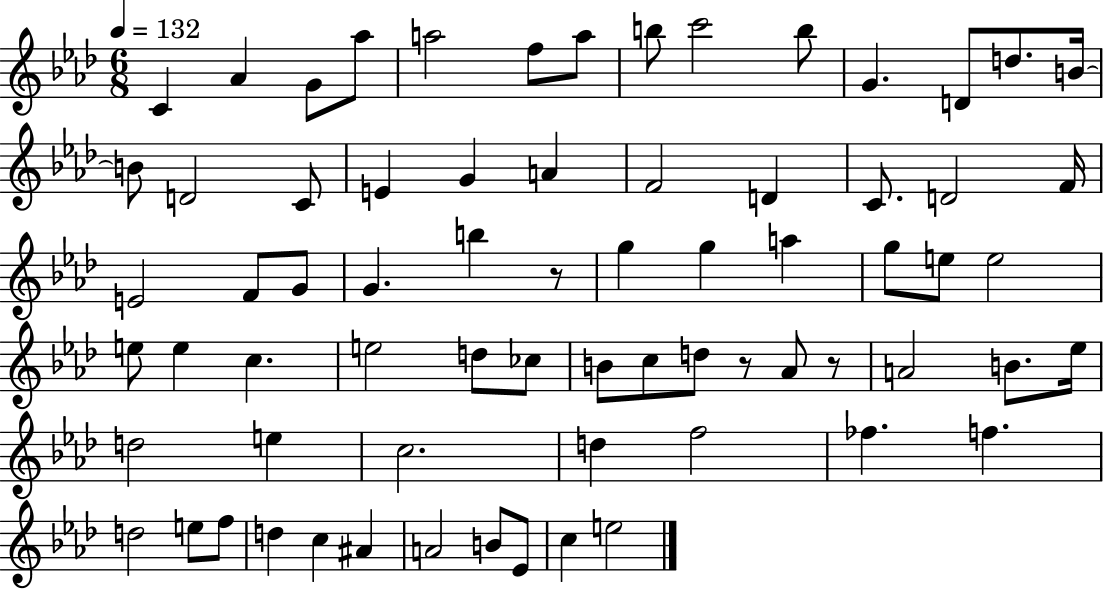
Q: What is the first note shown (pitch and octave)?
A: C4